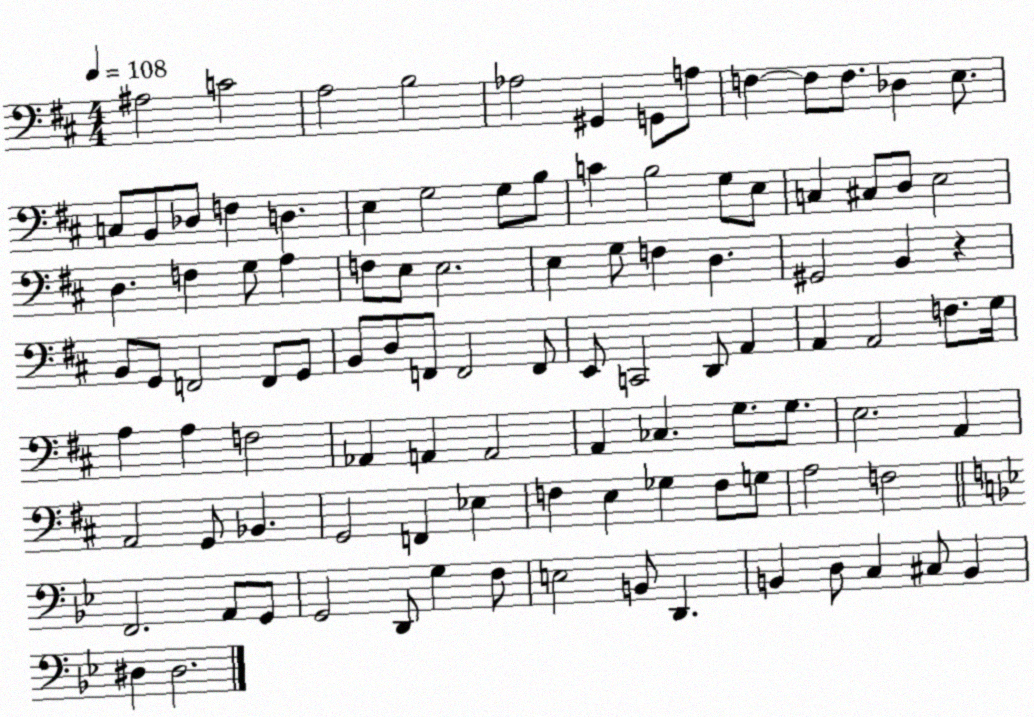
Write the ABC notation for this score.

X:1
T:
M:4/4
L:1/8
Q:1/4=108
K:D clef=bass
^A,4 =C4 | A,4 B,4 | _A,4 ^G,,2 =G,, =A, | =F,2- =F, =F,3/2 _D,2 E,3/2 |
=C, B,, _D, =F,2 =D,3 | E,2 G,4 G, B, | =C2 B,4 G, E, | =C,2 ^C, D, E,4 |
D,3 =F,2 G, A,2 | =F, E, E,6 | E,2 G, =F,2 D,3 | ^G,,4 B,,2 z2 |
B,, G,, =F,,4 =F,, G,, | B,, D, =F,, =F,,4 =F,, | E,, =C,,4 D,, A,,2 | A,,2 A,,4 =F,3/2 G,/2 |
A,2 A,2 =F,4 | _A,,2 =A,,2 =A,,4 | A,,2 _C,3 G,3/2 G,3/2 | E,6 A,,2 |
A,,4 G,, _B,,3 | G,,4 =F,,2 _E,2 | =F,2 E,2 _G,2 =F, =G, | A,4 =F,4 ||
K:Bb clef=bass
F,,6 A,, G,, | G,,4 D,, G,2 F, | =E,4 =B,, D,,3 | =B,,2 D, C,2 ^C, =B,,2 |
^D,2 ^D,6 |]